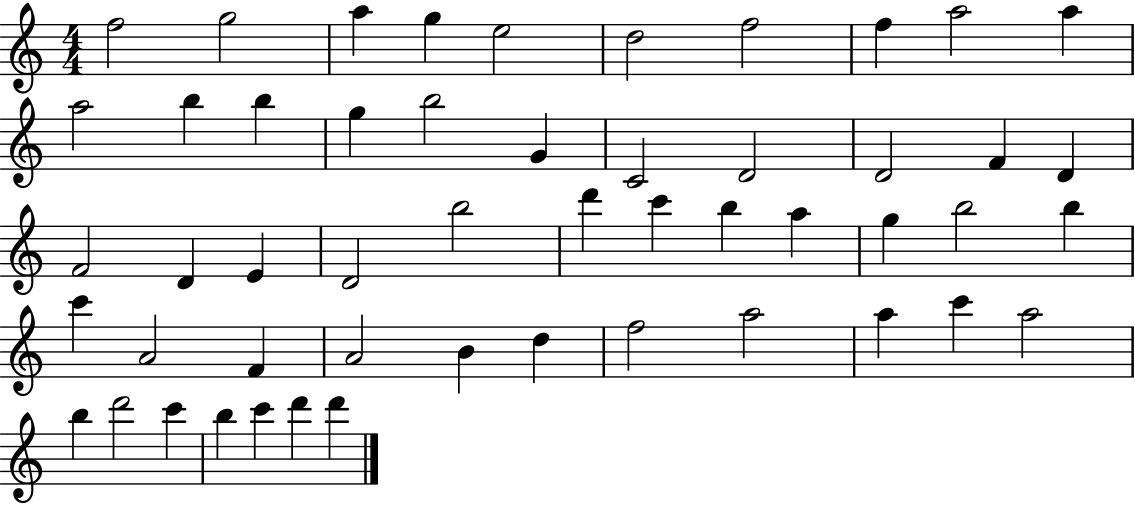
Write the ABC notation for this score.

X:1
T:
M:4/4
L:1/8
K:C
f4 g4 | a2 g2 e4 | d4 f4 | f2 a4 a2 |
a4 b2 b2 | g2 b4 G2 | C4 D4 | D4 F2 D2 |
F4 D2 E2 | D4 b4 | d'2 c'2 b2 a2 | g2 b4 b2 |
c'2 A4 F2 | A4 B2 d2 | f4 a4 | a2 c'2 a4 |
b2 d'4 c'2 | b2 c'2 d'2 d'2 |]